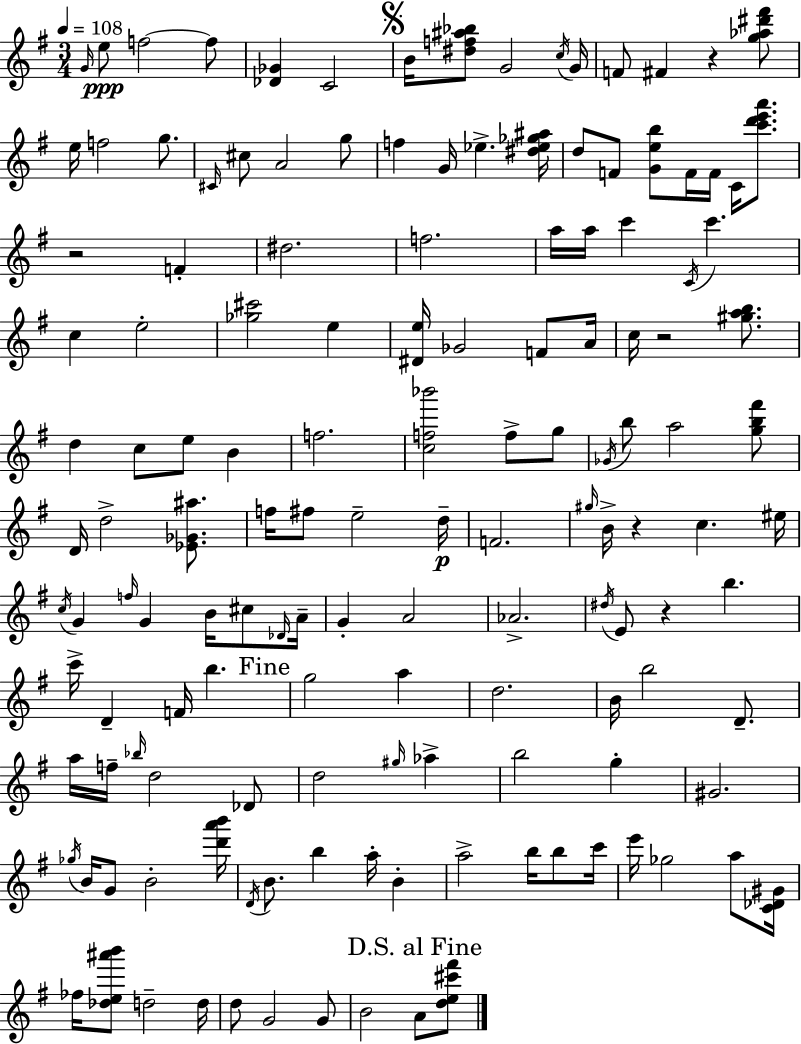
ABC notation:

X:1
T:
M:3/4
L:1/8
Q:1/4=108
K:G
{G/2} !ppp!e =f4- =f | [_D_G]2 C4 !segno!| B/2 [^d=f^a_b] G4 {/c/2} G/2 | =F ^F2 z2 [g_a^d'^f'] |
e/2 =f4 g3/2 | {^C/2} ^c A4 g | =f2 G/2 !accent!_e3 [^d_e_g^a]/2 | d =F [Geb] =F/2 =F/2 C/2 [c'd'e'a']3/2 |
z4 .=F2 | ^d6 | =f6 | a/2 a/2 c'2 {/C/2} c'3 |
c2 .e4 | [_g^c']4 e2 | [^De]/2 _G4 =F A/2 | c/2 z4 [^gab]3/2 |
d2 c e B2 | =f6 | [c=f_b']4 !accent!=f g | {/_G/2} b a4 [=gbf'] |
D/2 !accent!d4 [_E_G^a]3/2 | =f/2 ^f !tenuto!e4 !p!!tenuto!d/2 | =F6 | {^g/2} !accent!B/2 z2 c3 ^e/2 |
{/c/2} G2 {=f/2} G2 B/2 ^c {_D/2} !tenuto!A/2 | .G2 A4 | !accent!_A6 | {/^d/2} E z2 b3 |
!accent!c'/2 !tenuto!D2 =F/2 b3 "^Fine"| g4 a2 | d6 | B/2 b4 !tenuto!D3/2 |
a/2 !tenuto!=f/2 {_b/2} d4 _D | d4 {^g/2} !accent!_a2 | b4 .g2 | ^G6 |
{/_g/2} B/2 =G .B4 [d'a'b']/2 | {/D/2} B3/2 b2 .a/2 .B2 | !accent!a4 b/2 b c'/2 | e'/2 _g4 a [C_D^G]/2 |
_f/2 [_de^a'b'] !tenuto!=d4 =d/2 | d G4 G | B4 A [de^c'f'] "^D.S. al Fine"|]